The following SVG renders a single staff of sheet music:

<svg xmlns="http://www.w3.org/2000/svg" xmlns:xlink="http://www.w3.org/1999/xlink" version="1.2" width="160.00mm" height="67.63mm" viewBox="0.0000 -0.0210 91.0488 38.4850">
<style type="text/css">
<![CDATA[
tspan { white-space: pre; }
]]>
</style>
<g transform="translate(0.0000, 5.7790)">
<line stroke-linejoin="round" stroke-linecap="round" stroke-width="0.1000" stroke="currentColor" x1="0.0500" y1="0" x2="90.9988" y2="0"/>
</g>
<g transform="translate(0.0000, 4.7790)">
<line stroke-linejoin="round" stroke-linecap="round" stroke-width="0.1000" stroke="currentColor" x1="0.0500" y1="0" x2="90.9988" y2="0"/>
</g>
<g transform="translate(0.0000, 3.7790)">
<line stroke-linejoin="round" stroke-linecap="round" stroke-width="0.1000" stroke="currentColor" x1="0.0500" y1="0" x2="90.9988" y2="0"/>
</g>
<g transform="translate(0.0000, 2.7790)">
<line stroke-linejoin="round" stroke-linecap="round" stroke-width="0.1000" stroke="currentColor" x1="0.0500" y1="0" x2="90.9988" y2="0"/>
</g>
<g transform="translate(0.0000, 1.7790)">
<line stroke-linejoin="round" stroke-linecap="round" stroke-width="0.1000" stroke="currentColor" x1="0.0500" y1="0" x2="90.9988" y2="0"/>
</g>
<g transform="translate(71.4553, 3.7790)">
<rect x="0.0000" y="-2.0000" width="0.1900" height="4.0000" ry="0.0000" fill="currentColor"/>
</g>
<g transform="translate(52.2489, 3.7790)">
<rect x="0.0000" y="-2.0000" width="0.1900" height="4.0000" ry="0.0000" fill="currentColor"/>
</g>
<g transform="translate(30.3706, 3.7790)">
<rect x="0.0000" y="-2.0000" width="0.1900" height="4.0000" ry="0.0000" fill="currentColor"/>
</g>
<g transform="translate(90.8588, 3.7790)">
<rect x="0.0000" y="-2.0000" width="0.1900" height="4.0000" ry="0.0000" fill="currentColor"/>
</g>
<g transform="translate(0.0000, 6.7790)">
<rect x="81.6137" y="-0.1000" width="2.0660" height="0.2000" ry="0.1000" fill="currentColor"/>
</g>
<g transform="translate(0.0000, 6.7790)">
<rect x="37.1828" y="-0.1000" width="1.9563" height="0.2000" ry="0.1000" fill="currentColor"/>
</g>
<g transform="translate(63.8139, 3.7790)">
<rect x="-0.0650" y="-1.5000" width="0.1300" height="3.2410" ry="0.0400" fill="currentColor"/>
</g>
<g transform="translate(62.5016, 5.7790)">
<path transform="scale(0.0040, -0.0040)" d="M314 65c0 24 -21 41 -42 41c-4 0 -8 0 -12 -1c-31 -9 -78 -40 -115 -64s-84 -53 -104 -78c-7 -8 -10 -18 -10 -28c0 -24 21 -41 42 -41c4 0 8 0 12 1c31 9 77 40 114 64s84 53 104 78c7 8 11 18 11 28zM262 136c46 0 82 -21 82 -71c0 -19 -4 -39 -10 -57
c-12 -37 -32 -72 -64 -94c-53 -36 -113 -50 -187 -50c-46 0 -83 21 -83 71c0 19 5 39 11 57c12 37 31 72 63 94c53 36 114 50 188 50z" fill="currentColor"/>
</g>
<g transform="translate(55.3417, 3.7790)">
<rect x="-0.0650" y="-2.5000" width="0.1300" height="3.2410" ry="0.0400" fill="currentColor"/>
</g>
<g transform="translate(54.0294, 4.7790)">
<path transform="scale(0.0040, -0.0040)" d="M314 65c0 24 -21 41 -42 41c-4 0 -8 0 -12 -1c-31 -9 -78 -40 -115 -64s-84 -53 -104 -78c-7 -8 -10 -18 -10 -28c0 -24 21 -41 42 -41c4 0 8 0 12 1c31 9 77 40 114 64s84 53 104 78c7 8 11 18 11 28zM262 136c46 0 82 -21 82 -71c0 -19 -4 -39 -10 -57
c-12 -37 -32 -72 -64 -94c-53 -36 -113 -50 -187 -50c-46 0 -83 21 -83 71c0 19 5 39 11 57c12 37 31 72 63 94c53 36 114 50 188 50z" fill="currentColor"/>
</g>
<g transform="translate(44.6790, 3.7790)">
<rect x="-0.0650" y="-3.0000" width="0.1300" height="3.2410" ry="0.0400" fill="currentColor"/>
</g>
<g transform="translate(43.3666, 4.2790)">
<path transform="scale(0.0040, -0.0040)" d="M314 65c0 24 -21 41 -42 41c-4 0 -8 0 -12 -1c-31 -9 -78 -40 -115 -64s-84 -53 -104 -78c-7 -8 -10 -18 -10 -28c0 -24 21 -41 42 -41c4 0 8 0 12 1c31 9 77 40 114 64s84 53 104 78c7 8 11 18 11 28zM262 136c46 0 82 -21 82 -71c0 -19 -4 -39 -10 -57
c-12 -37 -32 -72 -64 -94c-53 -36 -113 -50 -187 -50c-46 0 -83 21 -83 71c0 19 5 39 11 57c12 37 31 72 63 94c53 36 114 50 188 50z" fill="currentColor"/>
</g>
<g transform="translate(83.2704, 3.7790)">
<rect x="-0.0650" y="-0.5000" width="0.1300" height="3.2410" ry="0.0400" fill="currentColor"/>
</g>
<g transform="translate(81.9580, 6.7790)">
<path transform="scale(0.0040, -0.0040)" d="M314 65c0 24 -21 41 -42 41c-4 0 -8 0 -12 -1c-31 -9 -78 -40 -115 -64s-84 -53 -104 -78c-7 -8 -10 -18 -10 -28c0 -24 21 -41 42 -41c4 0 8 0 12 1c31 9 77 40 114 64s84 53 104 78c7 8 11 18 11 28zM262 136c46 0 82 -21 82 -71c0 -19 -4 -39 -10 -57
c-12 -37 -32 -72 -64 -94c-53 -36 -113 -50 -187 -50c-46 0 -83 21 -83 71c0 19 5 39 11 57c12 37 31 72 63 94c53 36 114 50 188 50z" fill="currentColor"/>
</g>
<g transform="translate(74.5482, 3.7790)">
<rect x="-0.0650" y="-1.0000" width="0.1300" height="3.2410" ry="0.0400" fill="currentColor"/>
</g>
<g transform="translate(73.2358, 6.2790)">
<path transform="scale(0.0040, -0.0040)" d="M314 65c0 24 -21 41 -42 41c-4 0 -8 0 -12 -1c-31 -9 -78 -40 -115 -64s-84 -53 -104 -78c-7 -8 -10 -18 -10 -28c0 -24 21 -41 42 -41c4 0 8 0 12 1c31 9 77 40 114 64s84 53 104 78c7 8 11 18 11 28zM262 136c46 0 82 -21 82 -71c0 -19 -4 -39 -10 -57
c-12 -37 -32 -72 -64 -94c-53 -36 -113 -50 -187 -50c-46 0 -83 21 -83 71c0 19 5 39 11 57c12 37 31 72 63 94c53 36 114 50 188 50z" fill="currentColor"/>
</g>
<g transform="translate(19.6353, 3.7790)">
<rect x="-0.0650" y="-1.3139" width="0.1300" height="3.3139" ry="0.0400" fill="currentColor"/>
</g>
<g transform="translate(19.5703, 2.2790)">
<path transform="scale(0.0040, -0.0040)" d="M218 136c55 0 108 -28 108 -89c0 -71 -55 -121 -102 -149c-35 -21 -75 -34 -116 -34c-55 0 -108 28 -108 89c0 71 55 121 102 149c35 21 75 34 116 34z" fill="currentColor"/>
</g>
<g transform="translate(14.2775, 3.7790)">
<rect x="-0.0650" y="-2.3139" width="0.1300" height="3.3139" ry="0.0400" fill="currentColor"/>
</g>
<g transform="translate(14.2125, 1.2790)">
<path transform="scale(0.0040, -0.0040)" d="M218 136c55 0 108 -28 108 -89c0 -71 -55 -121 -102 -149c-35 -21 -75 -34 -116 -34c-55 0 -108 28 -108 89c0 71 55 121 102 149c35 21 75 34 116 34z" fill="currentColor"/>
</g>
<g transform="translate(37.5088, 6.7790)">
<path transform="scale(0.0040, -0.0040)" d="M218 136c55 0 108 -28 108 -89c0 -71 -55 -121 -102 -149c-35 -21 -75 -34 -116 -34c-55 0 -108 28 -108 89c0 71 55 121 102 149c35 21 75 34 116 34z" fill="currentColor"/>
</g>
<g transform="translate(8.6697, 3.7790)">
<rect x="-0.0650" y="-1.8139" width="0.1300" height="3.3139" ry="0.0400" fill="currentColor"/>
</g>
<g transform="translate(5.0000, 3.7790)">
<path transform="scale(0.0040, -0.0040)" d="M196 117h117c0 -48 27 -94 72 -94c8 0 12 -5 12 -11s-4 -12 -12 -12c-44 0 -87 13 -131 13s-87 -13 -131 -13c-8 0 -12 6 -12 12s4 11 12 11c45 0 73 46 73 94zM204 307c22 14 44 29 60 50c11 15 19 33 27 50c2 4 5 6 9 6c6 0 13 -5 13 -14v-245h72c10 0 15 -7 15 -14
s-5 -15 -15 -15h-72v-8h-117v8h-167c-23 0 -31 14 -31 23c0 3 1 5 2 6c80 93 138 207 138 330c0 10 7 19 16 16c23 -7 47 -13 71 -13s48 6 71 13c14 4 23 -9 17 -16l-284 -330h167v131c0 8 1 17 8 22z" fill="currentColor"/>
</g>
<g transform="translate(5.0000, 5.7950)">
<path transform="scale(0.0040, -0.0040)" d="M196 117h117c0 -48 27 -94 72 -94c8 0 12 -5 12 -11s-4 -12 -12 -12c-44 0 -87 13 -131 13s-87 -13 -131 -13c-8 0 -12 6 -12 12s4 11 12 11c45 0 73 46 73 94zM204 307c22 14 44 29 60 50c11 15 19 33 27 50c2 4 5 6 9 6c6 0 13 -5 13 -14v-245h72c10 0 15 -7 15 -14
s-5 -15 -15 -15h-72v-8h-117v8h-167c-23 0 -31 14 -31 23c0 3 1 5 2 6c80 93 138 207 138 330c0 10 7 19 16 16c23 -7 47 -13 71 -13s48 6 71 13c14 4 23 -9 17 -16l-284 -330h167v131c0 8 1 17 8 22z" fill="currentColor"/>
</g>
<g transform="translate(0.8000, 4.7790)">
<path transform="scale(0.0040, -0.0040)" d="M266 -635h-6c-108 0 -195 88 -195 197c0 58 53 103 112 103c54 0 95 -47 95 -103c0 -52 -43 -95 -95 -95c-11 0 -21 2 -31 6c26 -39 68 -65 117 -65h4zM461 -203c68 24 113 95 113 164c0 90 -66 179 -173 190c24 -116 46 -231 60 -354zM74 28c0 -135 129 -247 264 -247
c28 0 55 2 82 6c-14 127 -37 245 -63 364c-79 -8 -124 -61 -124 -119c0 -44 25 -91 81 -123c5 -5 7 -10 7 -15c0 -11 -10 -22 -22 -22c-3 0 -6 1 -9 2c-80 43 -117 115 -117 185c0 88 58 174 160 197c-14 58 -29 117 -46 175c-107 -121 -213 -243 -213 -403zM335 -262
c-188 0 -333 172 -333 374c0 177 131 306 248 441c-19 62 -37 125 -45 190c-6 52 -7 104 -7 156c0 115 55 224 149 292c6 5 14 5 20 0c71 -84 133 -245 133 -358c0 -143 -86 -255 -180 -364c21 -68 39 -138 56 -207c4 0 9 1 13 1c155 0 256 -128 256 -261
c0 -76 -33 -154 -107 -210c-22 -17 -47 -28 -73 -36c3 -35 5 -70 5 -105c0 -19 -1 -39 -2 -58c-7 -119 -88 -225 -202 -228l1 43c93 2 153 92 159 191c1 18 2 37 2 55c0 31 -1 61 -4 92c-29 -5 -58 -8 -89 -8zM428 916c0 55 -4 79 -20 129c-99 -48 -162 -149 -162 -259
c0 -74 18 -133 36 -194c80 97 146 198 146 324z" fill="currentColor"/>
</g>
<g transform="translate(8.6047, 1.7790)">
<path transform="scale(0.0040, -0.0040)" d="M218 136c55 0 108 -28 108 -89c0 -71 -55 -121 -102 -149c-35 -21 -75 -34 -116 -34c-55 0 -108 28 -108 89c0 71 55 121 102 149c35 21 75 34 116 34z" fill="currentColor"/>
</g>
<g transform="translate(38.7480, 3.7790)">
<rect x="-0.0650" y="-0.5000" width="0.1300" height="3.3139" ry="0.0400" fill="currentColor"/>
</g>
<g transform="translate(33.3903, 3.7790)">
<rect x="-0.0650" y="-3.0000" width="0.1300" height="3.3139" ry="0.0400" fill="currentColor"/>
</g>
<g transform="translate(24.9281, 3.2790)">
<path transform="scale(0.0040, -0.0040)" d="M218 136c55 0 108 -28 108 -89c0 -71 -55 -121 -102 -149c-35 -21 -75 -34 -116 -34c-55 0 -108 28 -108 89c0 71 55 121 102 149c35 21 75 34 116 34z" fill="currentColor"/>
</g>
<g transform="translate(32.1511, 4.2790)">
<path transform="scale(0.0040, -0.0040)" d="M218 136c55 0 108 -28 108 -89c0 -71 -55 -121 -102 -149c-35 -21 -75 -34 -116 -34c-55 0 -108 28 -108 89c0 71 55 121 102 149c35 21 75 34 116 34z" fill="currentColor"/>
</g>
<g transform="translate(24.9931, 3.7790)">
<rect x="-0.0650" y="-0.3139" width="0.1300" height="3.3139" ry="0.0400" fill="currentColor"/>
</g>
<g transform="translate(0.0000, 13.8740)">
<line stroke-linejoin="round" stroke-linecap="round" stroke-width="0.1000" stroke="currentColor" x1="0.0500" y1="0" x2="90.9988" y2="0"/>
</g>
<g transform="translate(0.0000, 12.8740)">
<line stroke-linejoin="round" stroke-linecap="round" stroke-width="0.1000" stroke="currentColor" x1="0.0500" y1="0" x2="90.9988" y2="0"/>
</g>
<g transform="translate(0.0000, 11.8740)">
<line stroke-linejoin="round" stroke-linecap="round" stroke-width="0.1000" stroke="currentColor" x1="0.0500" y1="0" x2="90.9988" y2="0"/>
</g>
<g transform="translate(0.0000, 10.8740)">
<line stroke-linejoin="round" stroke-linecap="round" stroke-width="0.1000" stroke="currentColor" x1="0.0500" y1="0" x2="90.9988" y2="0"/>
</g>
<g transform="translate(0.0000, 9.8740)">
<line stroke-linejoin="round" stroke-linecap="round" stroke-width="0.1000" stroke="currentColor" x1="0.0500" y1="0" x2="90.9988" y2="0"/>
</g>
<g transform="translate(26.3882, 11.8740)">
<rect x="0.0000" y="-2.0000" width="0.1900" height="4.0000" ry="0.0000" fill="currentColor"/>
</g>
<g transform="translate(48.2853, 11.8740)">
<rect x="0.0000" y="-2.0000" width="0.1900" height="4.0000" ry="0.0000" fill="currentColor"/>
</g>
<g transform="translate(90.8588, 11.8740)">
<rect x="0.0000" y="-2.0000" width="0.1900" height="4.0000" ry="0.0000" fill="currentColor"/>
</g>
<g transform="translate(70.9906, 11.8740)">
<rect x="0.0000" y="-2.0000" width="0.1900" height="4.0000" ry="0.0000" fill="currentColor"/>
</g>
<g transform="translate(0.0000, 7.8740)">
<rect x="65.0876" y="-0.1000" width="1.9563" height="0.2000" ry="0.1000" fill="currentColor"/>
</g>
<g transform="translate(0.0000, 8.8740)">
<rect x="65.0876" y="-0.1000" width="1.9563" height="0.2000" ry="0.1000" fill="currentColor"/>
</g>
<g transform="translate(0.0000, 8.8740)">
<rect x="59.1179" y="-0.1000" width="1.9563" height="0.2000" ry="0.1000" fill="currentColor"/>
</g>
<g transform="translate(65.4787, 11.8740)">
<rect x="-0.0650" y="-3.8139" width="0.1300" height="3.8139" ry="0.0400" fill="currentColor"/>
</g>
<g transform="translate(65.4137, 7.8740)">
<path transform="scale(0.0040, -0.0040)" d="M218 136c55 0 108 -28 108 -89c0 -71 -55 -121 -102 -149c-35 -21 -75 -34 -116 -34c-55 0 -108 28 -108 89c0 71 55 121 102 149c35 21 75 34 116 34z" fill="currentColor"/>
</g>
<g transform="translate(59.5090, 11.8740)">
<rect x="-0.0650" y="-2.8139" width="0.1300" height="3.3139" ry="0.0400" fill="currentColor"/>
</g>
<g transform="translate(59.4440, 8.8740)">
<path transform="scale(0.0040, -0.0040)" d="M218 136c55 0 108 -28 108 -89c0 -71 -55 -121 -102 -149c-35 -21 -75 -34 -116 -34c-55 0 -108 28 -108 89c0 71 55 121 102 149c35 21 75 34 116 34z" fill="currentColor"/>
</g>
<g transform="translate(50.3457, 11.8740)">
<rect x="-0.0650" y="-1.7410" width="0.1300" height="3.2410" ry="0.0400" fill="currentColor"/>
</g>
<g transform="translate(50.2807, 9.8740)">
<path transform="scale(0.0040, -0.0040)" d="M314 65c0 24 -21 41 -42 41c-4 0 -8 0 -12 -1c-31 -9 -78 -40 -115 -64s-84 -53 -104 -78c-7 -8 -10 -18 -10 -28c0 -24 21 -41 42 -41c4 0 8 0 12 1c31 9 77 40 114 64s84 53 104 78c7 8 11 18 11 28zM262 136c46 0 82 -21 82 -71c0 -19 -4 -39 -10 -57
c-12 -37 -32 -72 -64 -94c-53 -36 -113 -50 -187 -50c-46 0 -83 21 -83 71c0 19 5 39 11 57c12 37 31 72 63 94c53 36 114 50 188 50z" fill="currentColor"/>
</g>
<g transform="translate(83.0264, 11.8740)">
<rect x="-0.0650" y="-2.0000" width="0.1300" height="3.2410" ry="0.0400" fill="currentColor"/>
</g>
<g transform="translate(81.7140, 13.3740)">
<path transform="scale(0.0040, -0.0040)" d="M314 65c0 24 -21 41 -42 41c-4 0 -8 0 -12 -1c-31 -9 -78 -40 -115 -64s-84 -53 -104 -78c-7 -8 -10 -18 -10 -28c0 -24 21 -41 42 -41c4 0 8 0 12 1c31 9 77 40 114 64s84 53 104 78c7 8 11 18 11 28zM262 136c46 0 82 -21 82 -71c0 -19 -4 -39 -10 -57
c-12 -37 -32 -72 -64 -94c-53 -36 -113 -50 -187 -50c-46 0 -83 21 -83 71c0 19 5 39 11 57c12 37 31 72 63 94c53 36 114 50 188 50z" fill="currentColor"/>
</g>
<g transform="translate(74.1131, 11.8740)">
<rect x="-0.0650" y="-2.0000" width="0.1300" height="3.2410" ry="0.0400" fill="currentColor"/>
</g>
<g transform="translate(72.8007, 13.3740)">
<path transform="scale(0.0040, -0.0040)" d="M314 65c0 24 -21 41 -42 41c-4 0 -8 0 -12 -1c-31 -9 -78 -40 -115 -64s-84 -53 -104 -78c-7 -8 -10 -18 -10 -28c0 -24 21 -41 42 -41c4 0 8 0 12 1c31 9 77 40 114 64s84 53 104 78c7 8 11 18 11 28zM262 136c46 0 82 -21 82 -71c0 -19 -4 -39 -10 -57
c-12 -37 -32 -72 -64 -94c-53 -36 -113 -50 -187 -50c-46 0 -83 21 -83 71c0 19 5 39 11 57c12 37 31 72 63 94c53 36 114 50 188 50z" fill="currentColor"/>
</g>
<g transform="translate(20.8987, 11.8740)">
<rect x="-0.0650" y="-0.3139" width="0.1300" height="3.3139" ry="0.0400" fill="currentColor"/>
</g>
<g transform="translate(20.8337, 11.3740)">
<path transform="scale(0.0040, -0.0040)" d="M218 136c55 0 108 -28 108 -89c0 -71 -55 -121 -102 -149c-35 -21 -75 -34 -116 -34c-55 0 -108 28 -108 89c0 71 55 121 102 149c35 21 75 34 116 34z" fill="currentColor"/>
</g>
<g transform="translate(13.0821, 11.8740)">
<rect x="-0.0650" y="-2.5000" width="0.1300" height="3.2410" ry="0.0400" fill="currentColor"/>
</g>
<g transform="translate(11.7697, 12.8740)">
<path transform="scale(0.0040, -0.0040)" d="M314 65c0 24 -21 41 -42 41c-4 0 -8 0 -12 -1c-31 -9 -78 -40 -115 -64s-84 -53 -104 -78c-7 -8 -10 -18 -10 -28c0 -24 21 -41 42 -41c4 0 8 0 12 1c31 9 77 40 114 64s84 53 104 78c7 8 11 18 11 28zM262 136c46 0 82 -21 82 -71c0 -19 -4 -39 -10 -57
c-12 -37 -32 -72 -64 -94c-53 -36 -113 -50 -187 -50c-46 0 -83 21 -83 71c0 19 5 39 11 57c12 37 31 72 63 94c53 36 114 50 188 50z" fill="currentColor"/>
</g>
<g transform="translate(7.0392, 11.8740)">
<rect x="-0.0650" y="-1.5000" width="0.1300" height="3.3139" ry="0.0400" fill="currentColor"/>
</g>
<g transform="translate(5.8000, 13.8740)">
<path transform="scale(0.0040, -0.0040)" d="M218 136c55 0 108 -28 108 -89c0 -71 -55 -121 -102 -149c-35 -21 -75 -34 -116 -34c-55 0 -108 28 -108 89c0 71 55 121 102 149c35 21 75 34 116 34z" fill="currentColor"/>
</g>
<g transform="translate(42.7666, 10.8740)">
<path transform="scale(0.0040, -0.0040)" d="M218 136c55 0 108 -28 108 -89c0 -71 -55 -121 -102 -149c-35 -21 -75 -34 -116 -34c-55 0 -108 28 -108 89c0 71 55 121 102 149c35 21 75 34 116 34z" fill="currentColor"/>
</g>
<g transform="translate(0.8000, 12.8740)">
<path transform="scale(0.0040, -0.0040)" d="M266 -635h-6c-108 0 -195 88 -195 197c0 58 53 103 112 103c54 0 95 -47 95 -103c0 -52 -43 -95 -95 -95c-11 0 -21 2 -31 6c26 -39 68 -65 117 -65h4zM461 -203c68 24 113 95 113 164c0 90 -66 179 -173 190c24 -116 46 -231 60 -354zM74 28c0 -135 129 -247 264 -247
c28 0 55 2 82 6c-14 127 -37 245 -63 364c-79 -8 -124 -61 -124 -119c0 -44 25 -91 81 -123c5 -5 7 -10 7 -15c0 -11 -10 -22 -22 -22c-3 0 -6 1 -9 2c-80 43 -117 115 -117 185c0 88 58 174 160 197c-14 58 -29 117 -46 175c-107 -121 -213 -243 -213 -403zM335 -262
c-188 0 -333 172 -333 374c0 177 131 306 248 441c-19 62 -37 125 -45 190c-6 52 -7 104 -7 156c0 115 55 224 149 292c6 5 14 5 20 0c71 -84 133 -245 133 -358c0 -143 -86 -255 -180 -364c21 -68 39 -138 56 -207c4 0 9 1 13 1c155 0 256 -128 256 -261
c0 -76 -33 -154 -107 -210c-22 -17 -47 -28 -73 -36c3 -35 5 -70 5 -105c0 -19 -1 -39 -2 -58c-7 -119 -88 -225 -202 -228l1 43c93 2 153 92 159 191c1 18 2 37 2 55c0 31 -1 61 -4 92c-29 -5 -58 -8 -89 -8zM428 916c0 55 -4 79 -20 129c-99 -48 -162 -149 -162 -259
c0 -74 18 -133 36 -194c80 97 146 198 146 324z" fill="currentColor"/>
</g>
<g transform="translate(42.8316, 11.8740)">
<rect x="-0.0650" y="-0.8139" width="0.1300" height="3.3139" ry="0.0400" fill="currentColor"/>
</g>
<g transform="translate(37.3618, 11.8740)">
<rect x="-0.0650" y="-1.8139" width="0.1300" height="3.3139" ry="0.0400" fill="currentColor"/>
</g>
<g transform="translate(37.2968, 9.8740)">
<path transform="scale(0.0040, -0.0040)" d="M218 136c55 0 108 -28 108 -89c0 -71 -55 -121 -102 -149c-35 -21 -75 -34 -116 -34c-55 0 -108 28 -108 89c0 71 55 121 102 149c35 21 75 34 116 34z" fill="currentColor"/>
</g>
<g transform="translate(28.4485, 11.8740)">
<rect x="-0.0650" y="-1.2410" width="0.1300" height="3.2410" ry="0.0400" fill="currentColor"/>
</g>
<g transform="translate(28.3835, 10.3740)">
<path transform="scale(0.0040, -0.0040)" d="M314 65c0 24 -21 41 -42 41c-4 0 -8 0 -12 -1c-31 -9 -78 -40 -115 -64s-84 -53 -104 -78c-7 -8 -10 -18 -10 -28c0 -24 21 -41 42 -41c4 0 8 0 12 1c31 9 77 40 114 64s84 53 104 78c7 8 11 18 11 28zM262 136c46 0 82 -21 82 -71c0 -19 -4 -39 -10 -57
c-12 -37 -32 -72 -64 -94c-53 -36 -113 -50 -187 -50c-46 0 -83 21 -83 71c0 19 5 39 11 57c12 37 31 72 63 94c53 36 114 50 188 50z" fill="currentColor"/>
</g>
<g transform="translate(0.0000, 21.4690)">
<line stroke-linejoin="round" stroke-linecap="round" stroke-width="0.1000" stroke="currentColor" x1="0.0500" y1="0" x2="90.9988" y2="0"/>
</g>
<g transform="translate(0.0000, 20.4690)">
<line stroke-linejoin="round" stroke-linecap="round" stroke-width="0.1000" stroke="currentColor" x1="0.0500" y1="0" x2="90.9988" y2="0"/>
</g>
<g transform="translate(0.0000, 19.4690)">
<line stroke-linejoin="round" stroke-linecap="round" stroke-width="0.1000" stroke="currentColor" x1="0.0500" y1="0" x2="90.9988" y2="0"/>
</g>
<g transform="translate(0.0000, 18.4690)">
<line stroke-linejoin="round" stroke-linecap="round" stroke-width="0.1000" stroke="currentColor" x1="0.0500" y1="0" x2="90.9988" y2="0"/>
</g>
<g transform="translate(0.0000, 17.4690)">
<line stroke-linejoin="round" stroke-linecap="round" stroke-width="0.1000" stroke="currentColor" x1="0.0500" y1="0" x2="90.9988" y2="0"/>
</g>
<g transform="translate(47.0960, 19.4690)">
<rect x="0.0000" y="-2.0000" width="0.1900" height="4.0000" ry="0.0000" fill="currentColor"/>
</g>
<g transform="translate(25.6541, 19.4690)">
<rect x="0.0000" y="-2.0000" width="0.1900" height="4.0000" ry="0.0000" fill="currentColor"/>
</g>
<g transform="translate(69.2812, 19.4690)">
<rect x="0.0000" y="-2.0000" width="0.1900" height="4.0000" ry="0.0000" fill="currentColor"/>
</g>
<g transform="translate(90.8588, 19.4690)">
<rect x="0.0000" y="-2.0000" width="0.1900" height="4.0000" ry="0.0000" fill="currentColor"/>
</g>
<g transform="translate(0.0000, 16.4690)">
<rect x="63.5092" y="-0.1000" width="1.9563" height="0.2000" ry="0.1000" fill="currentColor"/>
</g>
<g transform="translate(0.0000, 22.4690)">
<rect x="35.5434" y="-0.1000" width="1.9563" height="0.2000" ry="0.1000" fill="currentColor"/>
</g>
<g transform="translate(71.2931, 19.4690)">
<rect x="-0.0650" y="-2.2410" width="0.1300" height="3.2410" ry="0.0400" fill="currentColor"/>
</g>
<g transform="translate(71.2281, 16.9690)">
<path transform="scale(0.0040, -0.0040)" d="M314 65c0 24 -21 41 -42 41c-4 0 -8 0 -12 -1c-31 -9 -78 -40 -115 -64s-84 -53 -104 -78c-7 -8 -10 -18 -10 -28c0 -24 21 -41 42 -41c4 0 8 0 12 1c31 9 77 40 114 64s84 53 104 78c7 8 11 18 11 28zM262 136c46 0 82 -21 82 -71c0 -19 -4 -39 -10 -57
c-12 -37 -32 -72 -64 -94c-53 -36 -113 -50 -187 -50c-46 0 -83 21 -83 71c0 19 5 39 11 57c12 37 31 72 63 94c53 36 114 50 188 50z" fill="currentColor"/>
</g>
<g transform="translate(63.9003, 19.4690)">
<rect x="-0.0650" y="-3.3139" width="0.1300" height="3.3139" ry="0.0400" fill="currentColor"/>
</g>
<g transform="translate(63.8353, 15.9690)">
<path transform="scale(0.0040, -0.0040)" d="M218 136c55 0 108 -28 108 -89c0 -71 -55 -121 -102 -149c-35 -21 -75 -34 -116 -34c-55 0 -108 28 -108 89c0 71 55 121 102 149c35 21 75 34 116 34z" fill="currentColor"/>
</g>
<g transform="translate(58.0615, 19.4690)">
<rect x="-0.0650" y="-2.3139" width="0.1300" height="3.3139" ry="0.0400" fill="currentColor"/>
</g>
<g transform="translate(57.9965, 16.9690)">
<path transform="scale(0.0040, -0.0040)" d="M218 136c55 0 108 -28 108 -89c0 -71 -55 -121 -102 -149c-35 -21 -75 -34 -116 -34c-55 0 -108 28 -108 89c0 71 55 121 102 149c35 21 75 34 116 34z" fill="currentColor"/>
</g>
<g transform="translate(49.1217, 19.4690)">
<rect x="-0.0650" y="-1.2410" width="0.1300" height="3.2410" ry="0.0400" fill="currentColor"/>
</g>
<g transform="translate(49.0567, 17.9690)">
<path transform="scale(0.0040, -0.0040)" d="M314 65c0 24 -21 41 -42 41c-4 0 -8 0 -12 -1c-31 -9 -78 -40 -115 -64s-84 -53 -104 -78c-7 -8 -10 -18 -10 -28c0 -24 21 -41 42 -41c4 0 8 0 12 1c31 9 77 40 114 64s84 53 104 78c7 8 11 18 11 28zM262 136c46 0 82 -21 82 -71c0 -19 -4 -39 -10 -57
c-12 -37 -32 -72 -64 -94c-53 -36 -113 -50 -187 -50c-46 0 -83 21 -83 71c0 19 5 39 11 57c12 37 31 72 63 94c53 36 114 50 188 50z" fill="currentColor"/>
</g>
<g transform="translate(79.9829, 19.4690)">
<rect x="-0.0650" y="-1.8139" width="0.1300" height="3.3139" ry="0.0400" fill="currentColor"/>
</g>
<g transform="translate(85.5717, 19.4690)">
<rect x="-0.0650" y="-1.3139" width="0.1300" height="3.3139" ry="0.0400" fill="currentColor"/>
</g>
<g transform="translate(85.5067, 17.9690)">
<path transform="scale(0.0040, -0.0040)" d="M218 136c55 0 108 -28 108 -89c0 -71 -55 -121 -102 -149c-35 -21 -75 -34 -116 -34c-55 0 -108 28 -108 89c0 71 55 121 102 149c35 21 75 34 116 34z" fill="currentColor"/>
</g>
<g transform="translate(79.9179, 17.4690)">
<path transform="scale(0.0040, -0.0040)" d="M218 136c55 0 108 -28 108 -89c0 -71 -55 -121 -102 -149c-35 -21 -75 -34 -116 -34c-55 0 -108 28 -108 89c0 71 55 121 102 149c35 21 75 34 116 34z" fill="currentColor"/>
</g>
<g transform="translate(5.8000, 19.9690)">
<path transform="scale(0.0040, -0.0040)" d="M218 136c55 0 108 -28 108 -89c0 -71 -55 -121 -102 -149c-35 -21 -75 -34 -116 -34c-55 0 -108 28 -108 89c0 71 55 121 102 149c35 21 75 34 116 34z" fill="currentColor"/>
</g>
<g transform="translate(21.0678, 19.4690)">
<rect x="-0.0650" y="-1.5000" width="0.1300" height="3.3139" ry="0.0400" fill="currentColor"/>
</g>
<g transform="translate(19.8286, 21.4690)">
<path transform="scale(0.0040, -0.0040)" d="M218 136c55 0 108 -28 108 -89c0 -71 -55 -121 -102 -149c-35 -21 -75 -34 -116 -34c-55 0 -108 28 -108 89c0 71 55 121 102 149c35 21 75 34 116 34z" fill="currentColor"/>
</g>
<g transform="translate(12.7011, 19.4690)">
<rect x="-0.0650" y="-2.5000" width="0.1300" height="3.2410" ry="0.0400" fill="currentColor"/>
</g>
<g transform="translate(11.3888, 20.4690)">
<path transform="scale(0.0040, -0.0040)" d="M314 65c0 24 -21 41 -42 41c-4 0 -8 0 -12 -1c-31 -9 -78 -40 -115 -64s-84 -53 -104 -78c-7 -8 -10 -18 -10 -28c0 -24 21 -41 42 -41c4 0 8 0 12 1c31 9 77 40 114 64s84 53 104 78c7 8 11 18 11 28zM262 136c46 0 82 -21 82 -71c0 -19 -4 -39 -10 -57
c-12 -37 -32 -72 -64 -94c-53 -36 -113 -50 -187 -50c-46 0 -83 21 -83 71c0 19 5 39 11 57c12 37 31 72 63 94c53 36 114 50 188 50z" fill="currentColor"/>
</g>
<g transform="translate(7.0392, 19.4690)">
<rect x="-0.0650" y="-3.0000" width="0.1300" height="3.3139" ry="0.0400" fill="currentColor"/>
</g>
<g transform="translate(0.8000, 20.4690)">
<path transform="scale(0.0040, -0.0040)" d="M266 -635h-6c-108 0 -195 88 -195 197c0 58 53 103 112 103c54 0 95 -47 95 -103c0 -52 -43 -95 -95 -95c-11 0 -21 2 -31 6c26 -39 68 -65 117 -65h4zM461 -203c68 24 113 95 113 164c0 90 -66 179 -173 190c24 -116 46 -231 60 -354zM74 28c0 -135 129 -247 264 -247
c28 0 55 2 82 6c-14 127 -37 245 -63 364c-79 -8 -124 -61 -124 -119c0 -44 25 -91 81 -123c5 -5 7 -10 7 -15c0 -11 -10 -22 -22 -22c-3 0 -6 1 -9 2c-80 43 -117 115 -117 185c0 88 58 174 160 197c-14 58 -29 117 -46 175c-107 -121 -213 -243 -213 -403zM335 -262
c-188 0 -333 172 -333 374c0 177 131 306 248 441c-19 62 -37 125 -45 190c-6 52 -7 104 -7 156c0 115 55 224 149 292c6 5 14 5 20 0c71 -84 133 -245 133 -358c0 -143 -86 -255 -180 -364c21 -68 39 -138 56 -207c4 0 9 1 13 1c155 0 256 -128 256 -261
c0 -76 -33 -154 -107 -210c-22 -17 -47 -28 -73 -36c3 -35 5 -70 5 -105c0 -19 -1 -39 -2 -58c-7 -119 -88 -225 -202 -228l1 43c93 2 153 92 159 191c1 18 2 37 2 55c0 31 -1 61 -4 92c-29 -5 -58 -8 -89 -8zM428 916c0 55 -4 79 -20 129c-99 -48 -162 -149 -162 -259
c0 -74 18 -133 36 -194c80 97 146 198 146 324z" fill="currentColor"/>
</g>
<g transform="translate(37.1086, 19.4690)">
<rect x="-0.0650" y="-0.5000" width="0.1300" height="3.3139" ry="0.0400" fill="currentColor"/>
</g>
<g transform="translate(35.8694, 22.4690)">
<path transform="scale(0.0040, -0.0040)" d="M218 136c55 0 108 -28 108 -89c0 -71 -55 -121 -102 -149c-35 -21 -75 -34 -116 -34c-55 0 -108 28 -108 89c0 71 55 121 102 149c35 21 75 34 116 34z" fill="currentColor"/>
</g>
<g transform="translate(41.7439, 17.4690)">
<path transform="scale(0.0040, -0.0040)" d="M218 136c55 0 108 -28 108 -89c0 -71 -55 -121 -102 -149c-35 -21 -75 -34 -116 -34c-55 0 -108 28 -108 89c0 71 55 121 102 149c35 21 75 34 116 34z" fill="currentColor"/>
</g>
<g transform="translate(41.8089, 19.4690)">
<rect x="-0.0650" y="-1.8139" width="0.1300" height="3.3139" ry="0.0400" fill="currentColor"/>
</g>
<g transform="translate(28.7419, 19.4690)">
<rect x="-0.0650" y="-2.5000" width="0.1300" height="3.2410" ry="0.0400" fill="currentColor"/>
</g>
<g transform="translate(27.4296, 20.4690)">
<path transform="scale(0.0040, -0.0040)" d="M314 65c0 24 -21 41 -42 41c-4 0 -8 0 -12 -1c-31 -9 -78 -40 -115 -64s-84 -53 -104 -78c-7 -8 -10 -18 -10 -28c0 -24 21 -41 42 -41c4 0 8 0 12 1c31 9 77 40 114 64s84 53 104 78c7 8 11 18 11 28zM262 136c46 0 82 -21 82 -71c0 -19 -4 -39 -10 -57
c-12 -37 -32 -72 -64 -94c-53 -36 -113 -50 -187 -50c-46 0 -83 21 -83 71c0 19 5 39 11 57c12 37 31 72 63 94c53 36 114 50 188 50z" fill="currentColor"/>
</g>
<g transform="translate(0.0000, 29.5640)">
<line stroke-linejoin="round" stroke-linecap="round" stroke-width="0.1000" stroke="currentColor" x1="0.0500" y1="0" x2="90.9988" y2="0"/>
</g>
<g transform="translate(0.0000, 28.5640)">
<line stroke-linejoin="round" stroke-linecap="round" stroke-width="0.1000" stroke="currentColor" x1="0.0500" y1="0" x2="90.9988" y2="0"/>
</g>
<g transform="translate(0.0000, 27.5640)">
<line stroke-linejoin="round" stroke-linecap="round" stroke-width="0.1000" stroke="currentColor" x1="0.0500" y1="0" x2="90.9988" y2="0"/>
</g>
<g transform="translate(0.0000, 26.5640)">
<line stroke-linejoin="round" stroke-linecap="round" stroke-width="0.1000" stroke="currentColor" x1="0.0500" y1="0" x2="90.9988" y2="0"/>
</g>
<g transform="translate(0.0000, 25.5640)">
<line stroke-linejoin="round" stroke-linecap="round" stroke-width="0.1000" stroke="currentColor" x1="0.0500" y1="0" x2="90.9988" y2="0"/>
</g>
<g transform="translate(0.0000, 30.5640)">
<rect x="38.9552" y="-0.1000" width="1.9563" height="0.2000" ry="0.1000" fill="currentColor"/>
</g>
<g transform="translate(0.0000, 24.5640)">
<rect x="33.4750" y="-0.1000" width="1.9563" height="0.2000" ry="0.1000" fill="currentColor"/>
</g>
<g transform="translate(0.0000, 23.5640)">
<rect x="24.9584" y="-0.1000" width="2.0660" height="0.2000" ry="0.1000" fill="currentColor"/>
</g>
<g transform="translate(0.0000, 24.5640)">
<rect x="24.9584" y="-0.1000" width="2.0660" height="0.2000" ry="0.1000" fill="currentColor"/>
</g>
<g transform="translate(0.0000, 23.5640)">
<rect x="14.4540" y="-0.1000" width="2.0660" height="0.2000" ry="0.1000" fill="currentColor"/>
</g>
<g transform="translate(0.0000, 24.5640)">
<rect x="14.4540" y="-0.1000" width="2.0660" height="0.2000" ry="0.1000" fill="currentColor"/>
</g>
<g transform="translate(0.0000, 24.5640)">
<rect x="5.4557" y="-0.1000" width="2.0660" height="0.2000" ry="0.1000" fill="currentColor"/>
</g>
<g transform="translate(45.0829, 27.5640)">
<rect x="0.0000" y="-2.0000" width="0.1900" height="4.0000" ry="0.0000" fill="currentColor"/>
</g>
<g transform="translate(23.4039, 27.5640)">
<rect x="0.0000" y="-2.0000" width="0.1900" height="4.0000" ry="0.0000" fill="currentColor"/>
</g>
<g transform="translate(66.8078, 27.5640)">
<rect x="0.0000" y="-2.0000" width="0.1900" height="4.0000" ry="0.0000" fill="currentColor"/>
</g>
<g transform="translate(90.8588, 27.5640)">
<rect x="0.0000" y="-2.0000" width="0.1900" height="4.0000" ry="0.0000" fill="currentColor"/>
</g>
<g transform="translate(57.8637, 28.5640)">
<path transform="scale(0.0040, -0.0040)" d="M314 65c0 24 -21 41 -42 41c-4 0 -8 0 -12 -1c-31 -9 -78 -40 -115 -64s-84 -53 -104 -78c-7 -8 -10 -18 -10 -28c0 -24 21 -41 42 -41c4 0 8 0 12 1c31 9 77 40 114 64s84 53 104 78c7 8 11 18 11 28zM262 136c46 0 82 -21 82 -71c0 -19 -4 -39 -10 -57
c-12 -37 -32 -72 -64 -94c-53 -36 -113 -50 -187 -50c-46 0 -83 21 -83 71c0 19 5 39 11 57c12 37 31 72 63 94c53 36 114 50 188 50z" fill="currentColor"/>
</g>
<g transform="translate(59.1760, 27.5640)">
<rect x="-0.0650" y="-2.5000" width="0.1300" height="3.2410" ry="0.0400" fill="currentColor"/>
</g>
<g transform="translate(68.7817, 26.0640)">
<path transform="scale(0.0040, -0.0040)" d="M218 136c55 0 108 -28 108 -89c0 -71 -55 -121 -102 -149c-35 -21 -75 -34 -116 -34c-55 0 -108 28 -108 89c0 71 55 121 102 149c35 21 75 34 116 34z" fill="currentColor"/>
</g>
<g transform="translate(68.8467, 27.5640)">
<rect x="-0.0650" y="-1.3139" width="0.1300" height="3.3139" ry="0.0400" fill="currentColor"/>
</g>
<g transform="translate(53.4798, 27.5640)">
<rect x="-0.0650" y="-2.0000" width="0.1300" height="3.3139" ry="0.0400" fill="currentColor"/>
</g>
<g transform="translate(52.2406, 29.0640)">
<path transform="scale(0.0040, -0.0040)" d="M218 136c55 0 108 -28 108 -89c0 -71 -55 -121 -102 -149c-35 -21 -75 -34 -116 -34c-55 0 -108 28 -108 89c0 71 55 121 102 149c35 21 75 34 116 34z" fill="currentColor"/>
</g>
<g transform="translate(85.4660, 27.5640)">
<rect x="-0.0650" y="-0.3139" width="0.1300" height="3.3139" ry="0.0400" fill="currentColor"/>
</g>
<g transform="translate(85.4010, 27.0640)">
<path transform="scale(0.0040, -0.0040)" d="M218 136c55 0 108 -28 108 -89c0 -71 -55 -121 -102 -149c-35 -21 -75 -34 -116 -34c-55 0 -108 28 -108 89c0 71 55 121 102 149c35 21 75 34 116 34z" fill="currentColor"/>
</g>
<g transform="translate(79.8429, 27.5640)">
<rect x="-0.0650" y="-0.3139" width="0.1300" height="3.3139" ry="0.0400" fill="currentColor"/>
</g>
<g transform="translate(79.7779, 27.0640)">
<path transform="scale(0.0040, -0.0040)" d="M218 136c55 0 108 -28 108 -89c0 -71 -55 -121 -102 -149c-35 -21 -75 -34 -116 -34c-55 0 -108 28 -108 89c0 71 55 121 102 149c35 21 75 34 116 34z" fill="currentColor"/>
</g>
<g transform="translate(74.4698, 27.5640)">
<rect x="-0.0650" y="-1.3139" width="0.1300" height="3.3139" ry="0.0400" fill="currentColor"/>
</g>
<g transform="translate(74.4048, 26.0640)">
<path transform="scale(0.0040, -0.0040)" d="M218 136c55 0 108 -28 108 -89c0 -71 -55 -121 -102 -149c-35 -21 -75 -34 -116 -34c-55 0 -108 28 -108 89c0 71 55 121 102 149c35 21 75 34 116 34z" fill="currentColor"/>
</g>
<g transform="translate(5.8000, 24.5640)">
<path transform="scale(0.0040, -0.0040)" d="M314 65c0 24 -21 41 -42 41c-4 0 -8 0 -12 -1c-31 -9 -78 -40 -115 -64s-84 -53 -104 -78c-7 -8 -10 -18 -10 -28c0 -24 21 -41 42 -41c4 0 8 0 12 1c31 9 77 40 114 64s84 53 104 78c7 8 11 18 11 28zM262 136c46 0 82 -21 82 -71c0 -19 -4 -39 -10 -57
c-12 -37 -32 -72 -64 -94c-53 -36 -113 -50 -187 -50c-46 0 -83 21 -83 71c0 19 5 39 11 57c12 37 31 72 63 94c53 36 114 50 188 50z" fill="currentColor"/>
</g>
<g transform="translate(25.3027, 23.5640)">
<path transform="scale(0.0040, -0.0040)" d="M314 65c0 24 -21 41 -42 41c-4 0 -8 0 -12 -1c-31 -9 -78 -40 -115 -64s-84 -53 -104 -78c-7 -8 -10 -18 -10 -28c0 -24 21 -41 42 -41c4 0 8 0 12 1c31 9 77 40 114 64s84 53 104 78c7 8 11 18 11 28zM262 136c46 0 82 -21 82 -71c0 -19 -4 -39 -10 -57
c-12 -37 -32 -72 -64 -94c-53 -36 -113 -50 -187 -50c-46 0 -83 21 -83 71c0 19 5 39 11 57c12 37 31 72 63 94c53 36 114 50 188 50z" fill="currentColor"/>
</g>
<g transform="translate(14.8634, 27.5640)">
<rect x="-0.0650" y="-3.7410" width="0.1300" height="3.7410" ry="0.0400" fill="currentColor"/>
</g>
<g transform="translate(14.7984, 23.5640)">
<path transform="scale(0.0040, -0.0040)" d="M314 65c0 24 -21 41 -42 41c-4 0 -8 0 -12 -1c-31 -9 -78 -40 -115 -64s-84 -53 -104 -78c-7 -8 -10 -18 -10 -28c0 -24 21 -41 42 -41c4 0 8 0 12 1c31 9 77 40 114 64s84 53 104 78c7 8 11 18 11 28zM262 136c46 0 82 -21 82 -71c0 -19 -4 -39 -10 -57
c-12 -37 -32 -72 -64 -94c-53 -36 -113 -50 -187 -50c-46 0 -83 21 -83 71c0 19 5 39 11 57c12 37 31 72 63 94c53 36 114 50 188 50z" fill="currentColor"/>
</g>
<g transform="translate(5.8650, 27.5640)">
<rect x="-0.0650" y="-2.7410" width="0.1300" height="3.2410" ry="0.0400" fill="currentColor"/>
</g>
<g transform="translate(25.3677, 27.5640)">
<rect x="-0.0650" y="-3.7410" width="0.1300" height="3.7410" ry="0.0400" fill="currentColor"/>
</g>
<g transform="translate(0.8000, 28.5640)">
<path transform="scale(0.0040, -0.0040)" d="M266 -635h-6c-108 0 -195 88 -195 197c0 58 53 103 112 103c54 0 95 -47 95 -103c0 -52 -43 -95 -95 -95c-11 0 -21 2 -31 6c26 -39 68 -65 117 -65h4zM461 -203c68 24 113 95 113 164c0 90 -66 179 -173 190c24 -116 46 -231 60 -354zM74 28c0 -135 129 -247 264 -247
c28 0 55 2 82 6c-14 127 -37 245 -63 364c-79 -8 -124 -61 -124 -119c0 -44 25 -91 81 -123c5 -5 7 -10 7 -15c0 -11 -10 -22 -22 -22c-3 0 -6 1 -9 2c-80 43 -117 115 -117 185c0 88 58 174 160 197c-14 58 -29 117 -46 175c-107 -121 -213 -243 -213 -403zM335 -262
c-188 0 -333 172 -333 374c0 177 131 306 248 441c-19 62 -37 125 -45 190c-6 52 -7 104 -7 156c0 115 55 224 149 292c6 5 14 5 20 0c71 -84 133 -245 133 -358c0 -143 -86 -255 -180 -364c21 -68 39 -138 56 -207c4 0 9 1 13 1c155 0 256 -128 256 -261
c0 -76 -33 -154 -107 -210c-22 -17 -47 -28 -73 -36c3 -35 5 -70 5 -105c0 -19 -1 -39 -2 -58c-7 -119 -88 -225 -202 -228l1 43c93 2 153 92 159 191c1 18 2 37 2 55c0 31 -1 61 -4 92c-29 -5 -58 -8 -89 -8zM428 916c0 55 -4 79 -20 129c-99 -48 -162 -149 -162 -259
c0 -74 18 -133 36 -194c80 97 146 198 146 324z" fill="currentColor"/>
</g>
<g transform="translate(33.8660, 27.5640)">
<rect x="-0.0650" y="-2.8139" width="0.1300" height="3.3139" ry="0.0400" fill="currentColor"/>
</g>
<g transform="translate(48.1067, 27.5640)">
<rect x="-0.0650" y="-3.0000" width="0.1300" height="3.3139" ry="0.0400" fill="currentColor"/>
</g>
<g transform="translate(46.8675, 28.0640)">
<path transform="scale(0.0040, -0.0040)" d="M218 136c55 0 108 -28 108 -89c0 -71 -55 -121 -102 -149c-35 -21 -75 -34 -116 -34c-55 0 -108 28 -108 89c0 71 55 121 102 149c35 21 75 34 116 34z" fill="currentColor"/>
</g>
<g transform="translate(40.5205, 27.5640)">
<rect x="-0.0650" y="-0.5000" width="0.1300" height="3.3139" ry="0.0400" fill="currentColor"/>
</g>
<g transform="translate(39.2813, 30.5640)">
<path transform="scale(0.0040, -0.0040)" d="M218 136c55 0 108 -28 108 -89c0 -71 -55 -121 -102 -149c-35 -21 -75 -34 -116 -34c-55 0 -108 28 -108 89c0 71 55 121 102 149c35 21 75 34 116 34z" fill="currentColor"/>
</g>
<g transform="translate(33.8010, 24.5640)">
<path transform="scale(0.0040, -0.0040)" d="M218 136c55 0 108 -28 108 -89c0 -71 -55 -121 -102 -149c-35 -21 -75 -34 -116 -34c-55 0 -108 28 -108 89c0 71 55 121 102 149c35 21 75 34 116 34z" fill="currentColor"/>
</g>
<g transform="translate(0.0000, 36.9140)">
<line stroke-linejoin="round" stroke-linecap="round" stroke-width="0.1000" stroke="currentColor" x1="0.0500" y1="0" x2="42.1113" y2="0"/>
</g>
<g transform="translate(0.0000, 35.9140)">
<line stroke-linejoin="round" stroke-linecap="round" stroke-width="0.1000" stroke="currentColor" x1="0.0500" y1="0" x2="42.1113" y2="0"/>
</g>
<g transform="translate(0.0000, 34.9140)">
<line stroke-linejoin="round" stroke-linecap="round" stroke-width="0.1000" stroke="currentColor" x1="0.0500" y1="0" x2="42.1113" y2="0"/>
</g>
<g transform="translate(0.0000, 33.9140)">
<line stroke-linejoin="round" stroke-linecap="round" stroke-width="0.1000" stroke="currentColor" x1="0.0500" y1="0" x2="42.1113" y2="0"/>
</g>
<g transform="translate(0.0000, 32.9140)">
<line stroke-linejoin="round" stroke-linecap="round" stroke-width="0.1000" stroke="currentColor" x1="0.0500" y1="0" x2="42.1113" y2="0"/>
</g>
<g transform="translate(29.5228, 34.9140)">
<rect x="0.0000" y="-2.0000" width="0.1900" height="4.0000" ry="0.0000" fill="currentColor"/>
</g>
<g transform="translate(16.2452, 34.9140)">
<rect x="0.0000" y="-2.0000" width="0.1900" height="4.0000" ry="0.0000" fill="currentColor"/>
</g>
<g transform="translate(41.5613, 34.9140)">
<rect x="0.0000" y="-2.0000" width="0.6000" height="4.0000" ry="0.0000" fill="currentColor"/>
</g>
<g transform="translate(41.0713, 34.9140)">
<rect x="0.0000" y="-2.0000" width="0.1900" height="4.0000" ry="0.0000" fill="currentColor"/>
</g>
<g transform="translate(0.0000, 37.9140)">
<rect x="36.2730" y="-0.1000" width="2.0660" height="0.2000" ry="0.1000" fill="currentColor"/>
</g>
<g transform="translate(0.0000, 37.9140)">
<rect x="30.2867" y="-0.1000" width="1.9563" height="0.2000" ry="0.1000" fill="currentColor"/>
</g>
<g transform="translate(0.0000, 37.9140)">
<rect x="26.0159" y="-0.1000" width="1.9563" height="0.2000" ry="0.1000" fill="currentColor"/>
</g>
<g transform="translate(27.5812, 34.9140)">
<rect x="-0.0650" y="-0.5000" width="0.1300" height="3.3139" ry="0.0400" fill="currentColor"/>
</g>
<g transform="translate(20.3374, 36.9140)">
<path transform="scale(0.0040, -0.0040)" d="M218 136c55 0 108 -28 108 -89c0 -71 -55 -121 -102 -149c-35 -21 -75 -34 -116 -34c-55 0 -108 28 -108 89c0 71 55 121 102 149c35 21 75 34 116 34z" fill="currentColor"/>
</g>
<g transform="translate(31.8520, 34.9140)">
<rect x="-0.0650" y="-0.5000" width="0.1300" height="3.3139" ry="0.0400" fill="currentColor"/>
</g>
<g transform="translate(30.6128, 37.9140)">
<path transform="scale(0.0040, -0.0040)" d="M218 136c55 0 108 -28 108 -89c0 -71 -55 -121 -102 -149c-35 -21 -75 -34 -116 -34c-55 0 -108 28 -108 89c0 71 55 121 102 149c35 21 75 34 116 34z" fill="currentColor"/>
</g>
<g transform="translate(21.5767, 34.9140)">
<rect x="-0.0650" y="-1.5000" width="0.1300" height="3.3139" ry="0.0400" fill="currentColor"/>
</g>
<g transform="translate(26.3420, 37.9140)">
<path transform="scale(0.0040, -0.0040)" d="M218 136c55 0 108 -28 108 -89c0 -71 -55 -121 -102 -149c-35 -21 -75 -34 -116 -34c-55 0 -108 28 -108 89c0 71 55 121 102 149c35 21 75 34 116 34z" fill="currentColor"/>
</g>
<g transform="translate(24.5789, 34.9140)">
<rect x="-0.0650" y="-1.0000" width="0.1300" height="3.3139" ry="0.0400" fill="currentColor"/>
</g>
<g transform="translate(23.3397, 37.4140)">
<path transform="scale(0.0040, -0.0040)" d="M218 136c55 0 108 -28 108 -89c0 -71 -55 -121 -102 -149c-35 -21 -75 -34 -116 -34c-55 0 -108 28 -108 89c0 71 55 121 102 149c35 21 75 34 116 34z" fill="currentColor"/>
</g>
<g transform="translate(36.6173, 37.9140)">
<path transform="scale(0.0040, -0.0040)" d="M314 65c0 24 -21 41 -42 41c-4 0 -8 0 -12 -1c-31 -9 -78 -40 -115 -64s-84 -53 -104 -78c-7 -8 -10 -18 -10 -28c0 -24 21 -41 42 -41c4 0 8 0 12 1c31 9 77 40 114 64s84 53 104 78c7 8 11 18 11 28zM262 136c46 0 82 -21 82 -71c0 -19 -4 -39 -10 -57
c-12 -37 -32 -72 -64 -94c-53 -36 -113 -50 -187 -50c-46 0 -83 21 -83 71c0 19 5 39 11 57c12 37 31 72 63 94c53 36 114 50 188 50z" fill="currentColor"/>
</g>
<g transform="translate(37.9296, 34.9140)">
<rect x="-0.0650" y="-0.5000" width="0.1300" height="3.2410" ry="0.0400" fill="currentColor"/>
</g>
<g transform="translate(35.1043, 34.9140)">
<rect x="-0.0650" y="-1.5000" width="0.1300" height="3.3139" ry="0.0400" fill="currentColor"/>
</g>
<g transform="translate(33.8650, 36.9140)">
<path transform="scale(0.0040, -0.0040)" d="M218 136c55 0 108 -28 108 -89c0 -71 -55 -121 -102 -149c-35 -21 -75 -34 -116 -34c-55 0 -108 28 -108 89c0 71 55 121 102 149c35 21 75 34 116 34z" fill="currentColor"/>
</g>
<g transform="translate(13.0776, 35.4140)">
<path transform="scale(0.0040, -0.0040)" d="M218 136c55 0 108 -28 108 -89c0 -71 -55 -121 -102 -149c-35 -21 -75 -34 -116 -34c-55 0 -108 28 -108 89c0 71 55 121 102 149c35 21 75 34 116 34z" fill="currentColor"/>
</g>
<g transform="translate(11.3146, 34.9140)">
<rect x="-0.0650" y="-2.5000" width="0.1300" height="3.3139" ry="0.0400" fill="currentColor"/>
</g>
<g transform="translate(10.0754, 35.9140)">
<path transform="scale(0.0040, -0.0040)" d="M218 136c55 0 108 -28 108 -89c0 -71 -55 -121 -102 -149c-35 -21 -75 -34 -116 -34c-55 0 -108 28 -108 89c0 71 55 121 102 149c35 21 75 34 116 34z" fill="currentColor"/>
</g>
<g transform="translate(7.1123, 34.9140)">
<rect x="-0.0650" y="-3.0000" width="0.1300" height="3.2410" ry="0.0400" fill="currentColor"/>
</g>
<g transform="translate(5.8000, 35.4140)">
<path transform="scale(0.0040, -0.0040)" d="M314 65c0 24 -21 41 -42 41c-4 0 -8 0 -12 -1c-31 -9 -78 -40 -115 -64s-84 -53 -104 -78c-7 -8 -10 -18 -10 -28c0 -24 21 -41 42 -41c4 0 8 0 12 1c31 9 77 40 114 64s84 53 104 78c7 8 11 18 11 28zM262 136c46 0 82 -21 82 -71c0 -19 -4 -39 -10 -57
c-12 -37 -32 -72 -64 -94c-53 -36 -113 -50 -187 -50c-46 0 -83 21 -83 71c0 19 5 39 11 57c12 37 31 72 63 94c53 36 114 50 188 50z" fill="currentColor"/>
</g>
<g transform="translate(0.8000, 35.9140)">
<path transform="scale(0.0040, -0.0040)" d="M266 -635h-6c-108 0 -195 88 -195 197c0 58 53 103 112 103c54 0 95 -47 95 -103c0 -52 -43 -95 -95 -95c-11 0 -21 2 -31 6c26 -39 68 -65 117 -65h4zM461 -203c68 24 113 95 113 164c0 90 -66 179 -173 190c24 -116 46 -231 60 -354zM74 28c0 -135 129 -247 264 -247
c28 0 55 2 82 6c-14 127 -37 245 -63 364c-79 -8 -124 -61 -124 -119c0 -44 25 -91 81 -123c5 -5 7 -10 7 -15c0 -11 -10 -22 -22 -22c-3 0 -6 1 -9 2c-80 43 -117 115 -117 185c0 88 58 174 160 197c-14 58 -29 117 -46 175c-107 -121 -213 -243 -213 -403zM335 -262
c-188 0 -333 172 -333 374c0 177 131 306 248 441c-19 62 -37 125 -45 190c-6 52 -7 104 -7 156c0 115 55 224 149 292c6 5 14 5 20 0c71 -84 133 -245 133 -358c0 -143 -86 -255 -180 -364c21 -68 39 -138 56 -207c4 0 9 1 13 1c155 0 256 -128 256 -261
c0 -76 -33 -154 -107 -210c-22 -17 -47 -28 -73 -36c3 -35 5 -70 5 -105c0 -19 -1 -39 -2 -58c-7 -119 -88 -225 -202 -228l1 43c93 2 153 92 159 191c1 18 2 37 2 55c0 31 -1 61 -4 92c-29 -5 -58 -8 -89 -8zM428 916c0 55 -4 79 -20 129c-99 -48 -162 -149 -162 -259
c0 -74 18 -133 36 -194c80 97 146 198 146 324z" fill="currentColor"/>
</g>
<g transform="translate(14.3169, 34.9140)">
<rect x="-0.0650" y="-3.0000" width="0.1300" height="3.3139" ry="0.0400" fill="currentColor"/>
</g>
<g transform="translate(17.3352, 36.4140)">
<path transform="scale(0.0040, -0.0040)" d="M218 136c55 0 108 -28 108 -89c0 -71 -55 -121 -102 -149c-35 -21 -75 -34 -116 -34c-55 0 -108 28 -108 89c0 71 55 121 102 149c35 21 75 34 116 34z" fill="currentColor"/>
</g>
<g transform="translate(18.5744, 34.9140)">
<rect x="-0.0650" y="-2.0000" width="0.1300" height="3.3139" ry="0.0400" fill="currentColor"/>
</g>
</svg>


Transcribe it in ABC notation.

X:1
T:
M:4/4
L:1/8
K:C
f2 g2 e2 c2 | A2 C2 A4 | G4 E4 | D4 C4 |
E2 G4 c2 | e4 f2 d2 | f4 a2 c'2 | F4 F4 |
A2 G4 E2 | G4 C2 f2 | e4 g2 b2 | g4 f2 e2 |
a4 c'4 | c'4 a2 C2 | A2 F2 G4 | e2 e2 c2 c2 |
A4 G2 A2 | F2 E2 D2 C2 | C2 E2 C4 |]